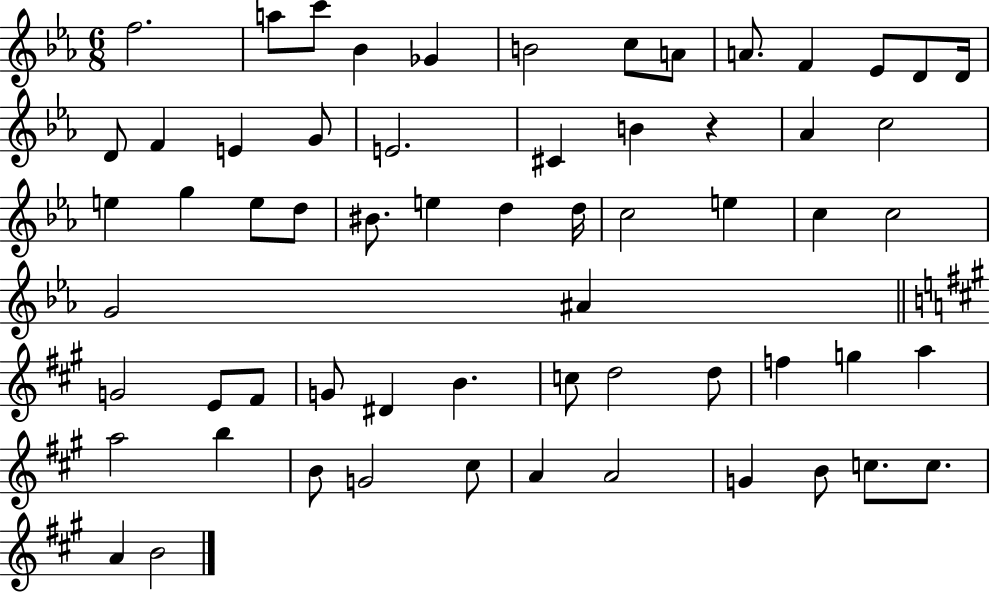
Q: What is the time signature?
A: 6/8